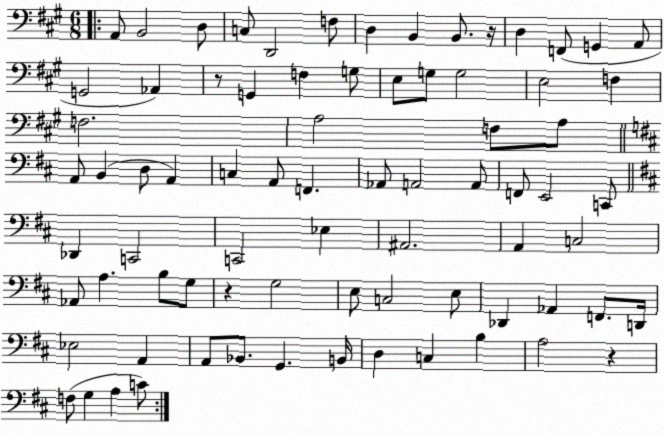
X:1
T:
M:6/8
L:1/8
K:A clef=bass
|: A,, B,,4 D, | =C, D,,4 =F, | D,2 B,,2 B,,3/2 z/2 | D,2 (=F,, =G,,2 A,, |
=G,,4 _A,,2) | z =G,,2 =F,2 =G, | E, =G, =G,4 | E,4 =F,2 |
=F,6 | A,4 =F, A, ||
K:D clef=bass
A,, (B,,2 D, A,,2) | =C,2 A,, =F,,3 | _A,, =A,,4 =A,, | =F,, E,,4 =C,, ||
K:D clef=bass
_D,,2 =C,,4 | =C,,4 _E,2 | ^A,,6 | A,,2 =C,4 |
_A,, =A,3 B, G, | z2 G,4 | E, =C,4 E, | _D,,2 _A,,2 =F,,3/2 =D,,/2 |
_E,4 A,,2 | A,, _B,,3/2 G,,3 =B,,/2 | D,2 =C,2 B,2 | A,4 z2 |
(=F, G,2 A,2 =C) :|